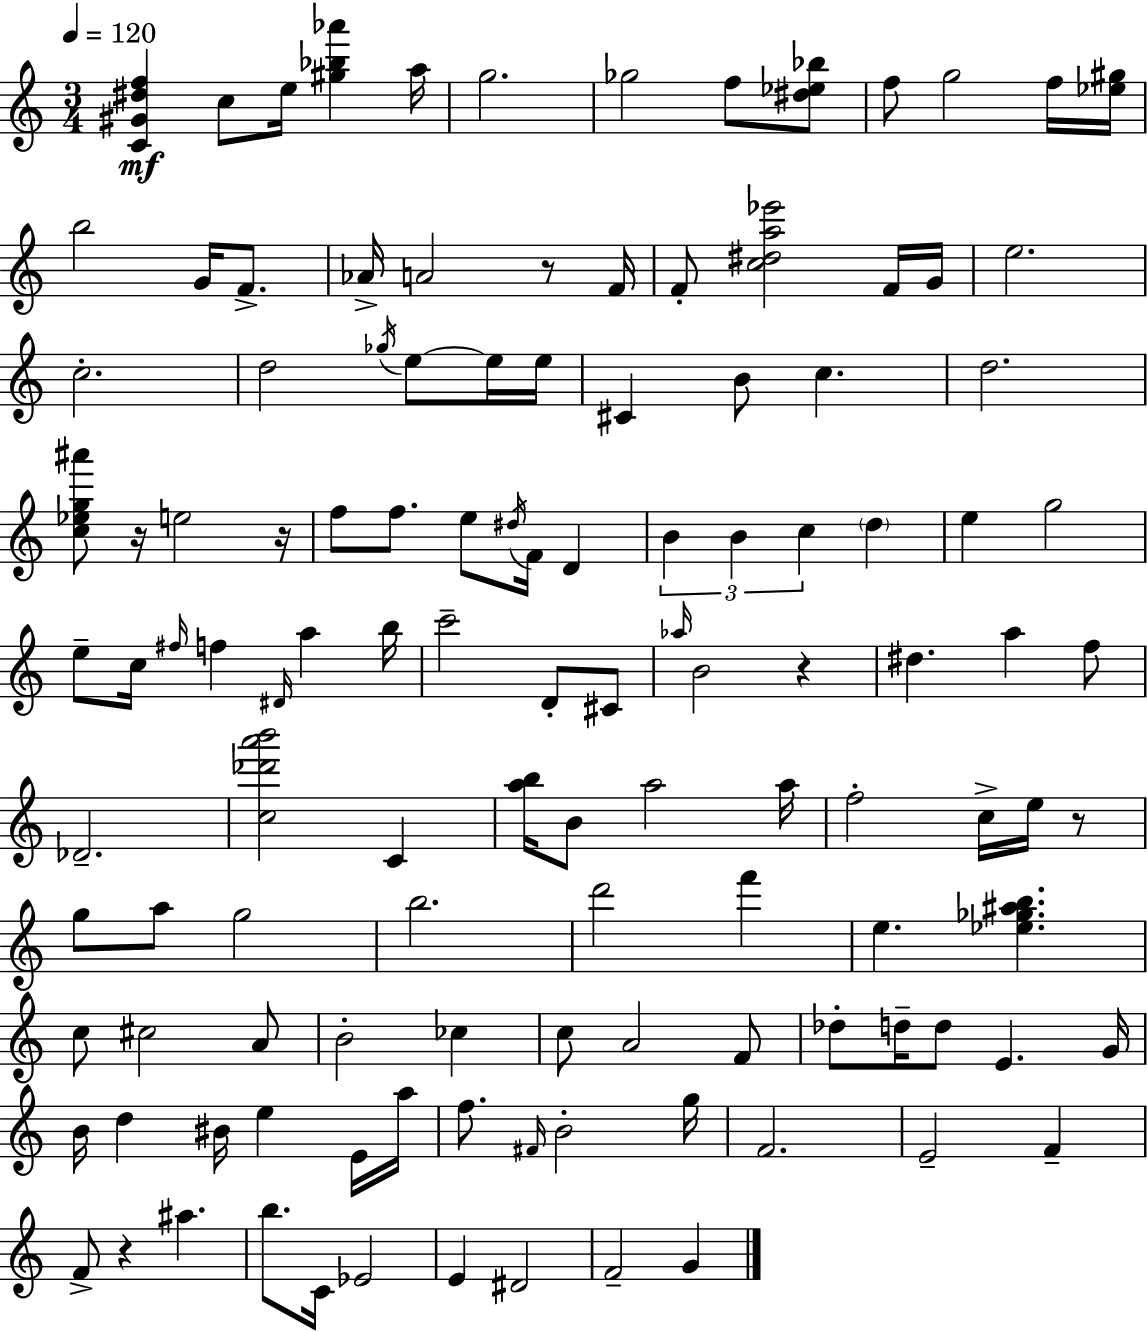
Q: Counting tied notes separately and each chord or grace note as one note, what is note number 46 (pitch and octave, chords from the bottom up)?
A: D5